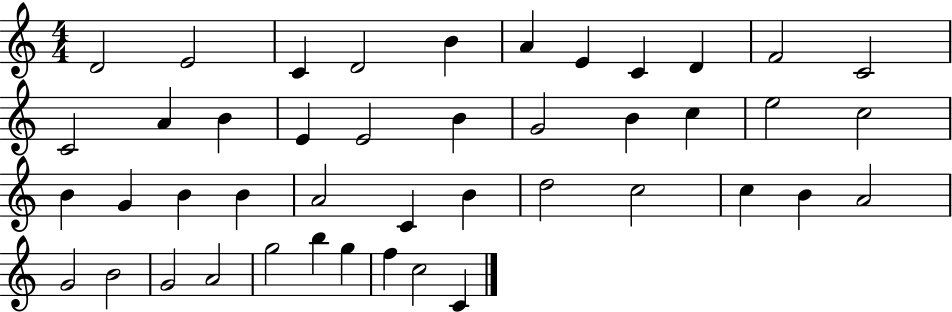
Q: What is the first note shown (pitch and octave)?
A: D4